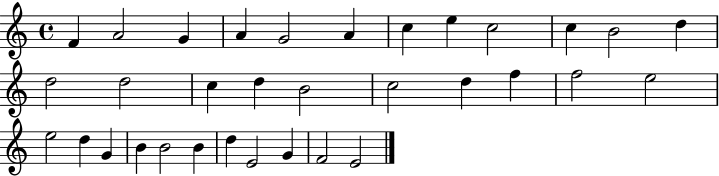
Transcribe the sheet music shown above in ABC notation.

X:1
T:
M:C
L:1/8
K:C
F2 A4 G2 | A2 G4 A2 | c2 e2 c4 | c2 B4 d2 |
d4 d4 | c2 d2 B4 | c4 d2 f2 | f4 e4 |
e4 d2 G2 | B2 B4 B2 | d2 E4 G2 | F4 E4 |]